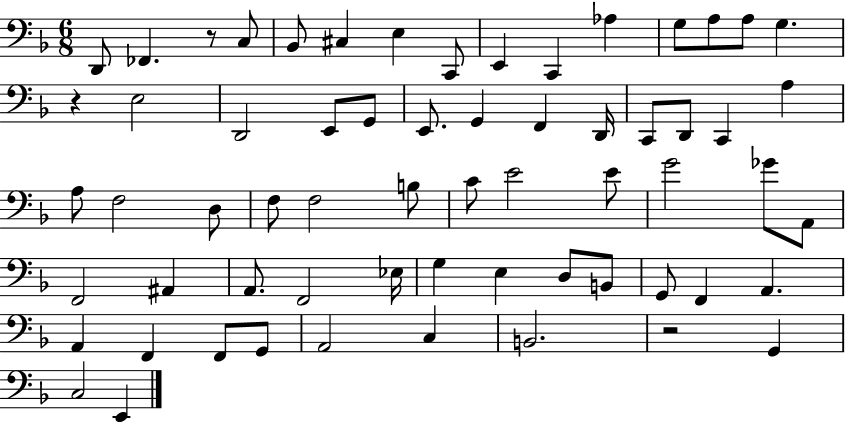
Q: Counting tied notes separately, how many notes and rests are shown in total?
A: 63